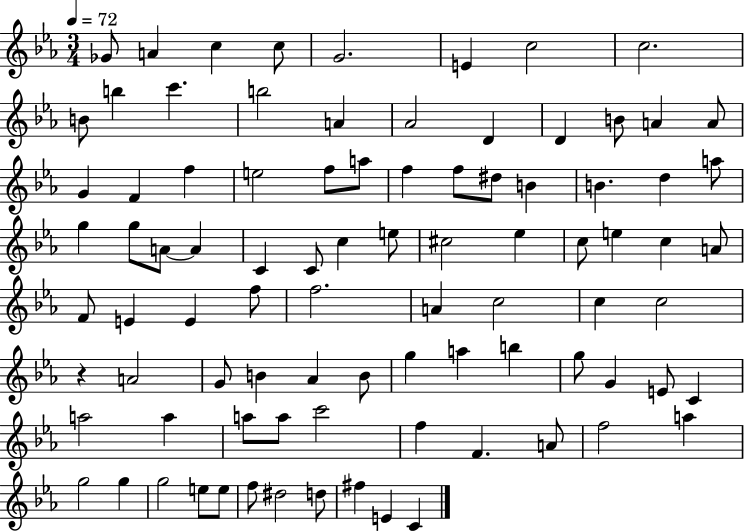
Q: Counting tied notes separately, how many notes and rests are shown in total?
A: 89